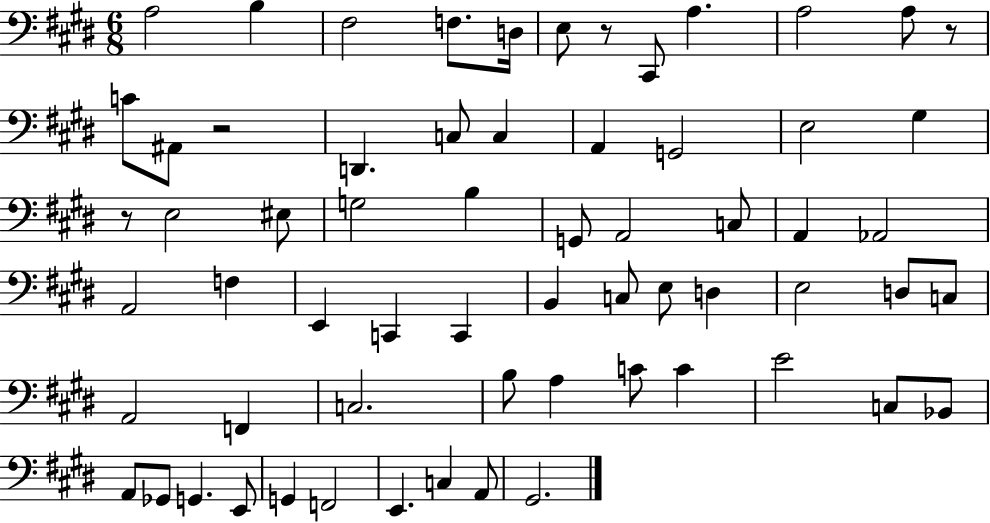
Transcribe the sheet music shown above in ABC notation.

X:1
T:
M:6/8
L:1/8
K:E clef=bass
A,4 B,2 | F,4 =F,3/2 =D,/2 | E, z C,, A,3 | A,4 A, z |
=C ^A,, z4 | =D,,3 =C, =C,2 | A,,2 =G,,4 | E,4 G,2 |
z E,4 ^E, | =G,4 B,2 | =G,, A,,4 =C, | A,,2 _A,,4 |
A,,4 =F,2 | E,,2 =C,,2 =C,,2 | B,,2 =C, E, =D,2 | E,4 =D, =C, |
A,,4 =F,,2 | =C,6 | B, A,2 =C =C2 | E4 =C, _B,, |
A,, _G,, =G,,3 E,, | =G,,2 =F,,4 | E,,3 =C,2 A,, | G,,6 |]